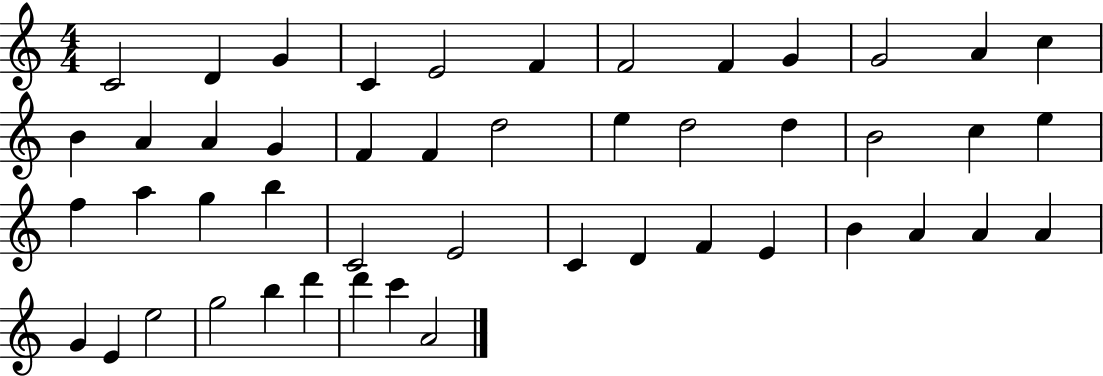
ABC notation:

X:1
T:
M:4/4
L:1/8
K:C
C4 D2 G2 | C2 E4 F2 | F4 F2 G2 | G4 A2 c2 |
B2 A2 A2 G2 | F2 F2 d4 | e2 d4 d2 | B4 c2 e2 |
f2 a2 g2 b2 | C4 E4 | C2 D2 F2 E2 | B2 A2 A2 A2 |
G2 E2 e4 | g4 b2 d'2 | d'2 c'2 A4 |]